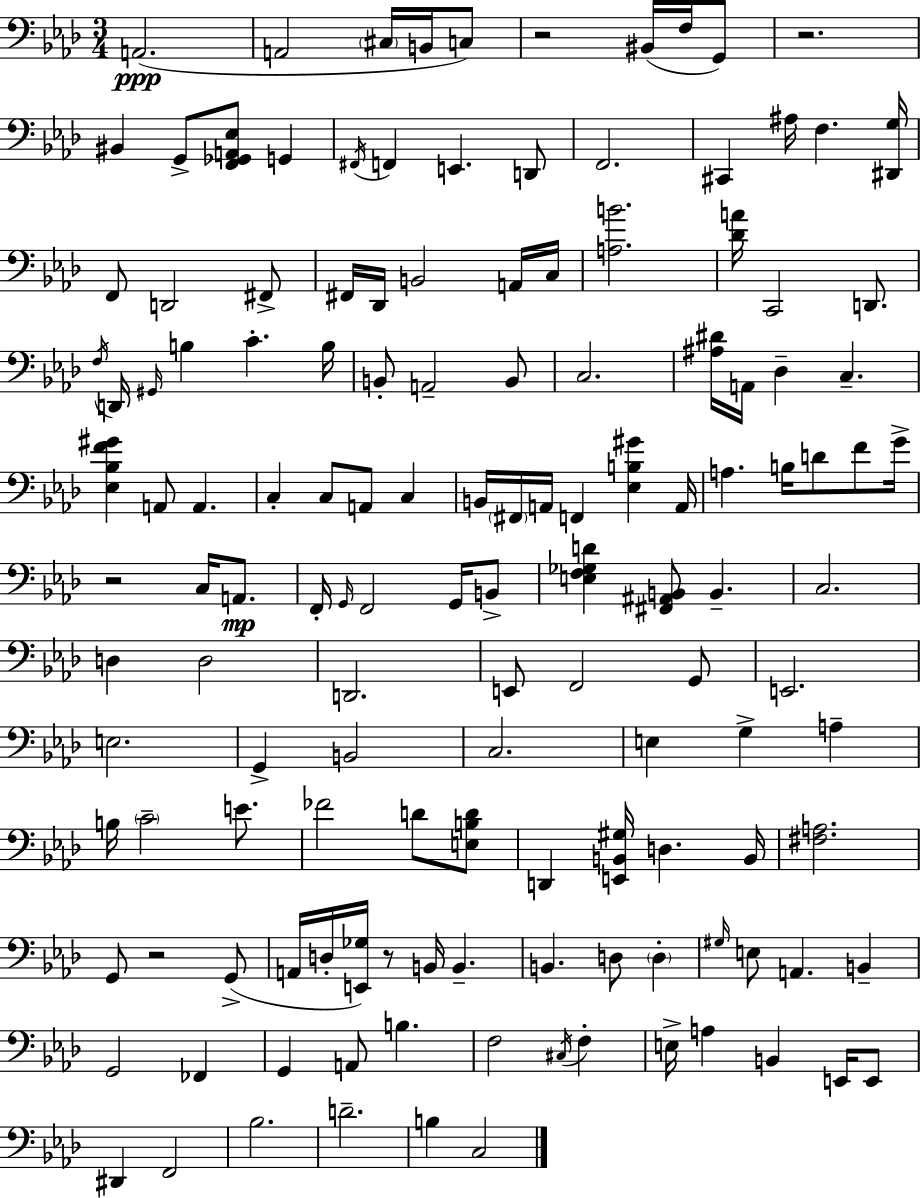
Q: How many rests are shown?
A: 5